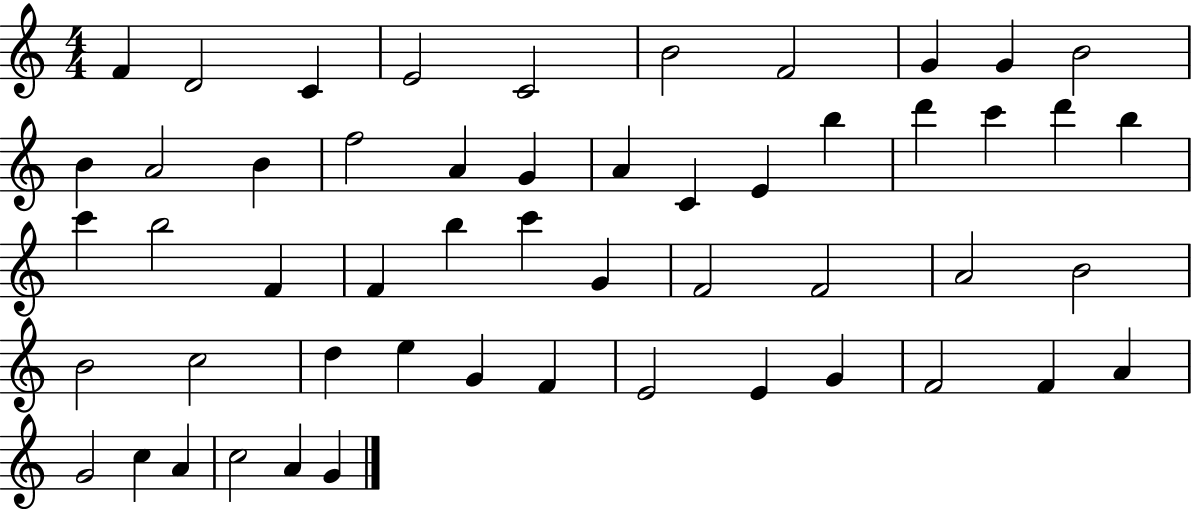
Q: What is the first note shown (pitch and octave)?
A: F4